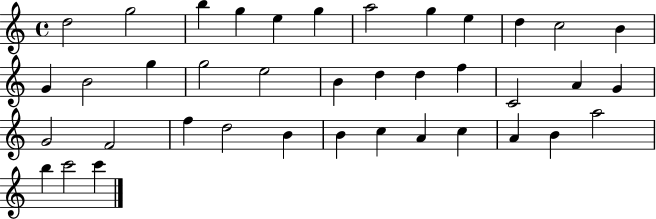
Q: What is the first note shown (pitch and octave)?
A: D5